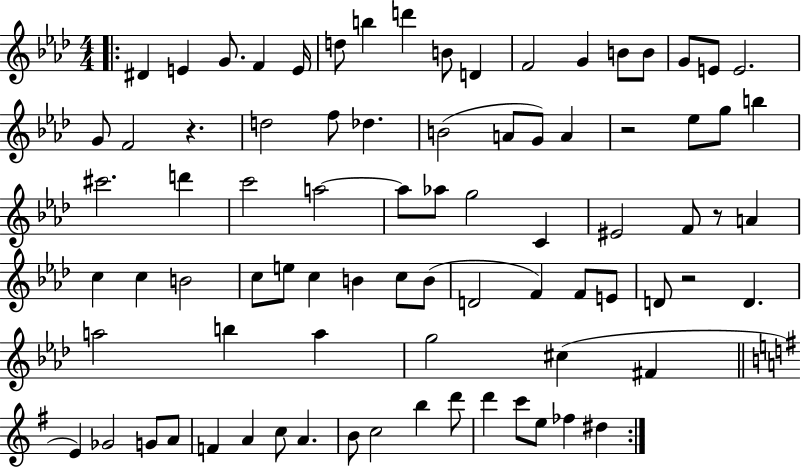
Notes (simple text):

D#4/q E4/q G4/e. F4/q E4/s D5/e B5/q D6/q B4/e D4/q F4/h G4/q B4/e B4/e G4/e E4/e E4/h. G4/e F4/h R/q. D5/h F5/e Db5/q. B4/h A4/e G4/e A4/q R/h Eb5/e G5/e B5/q C#6/h. D6/q C6/h A5/h A5/e Ab5/e G5/h C4/q E#4/h F4/e R/e A4/q C5/q C5/q B4/h C5/e E5/e C5/q B4/q C5/e B4/e D4/h F4/q F4/e E4/e D4/e R/h D4/q. A5/h B5/q A5/q G5/h C#5/q F#4/q E4/q Gb4/h G4/e A4/e F4/q A4/q C5/e A4/q. B4/e C5/h B5/q D6/e D6/q C6/e E5/e Fb5/q D#5/q